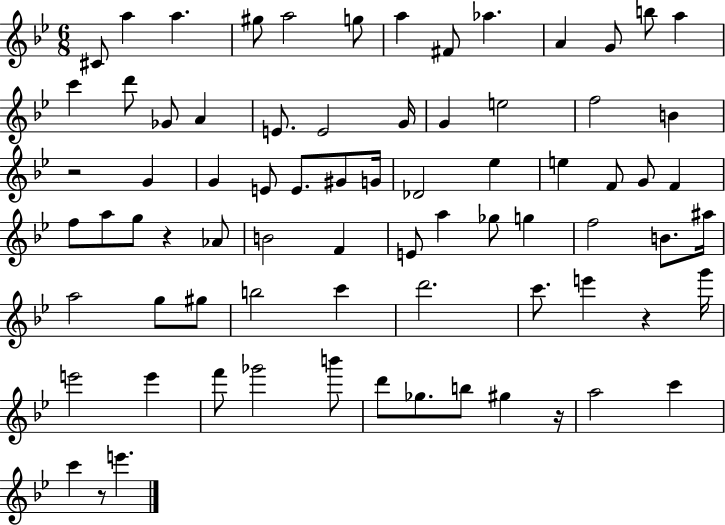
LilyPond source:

{
  \clef treble
  \numericTimeSignature
  \time 6/8
  \key bes \major
  cis'8 a''4 a''4. | gis''8 a''2 g''8 | a''4 fis'8 aes''4. | a'4 g'8 b''8 a''4 | \break c'''4 d'''8 ges'8 a'4 | e'8. e'2 g'16 | g'4 e''2 | f''2 b'4 | \break r2 g'4 | g'4 e'8 e'8. gis'8 g'16 | des'2 ees''4 | e''4 f'8 g'8 f'4 | \break f''8 a''8 g''8 r4 aes'8 | b'2 f'4 | e'8 a''4 ges''8 g''4 | f''2 b'8. ais''16 | \break a''2 g''8 gis''8 | b''2 c'''4 | d'''2. | c'''8. e'''4 r4 g'''16 | \break e'''2 e'''4 | f'''8 ges'''2 b'''8 | d'''8 ges''8. b''8 gis''4 r16 | a''2 c'''4 | \break c'''4 r8 e'''4. | \bar "|."
}